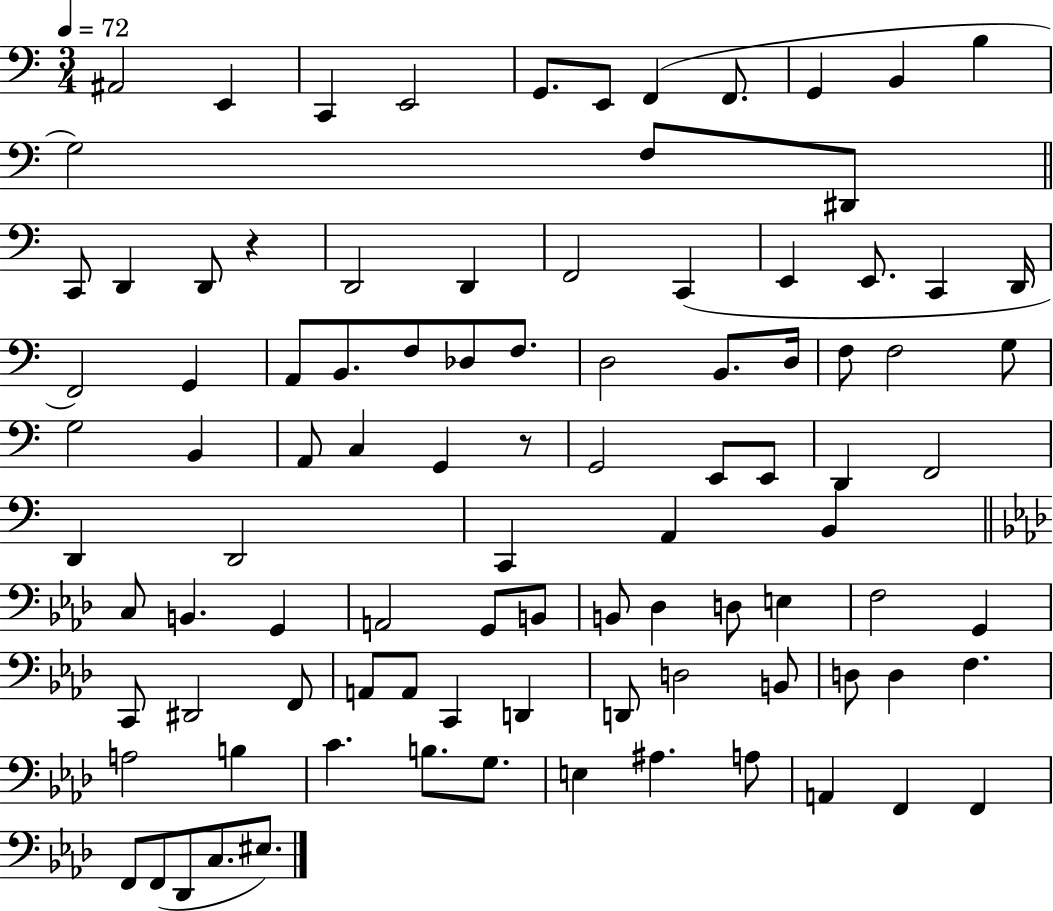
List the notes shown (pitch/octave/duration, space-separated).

A#2/h E2/q C2/q E2/h G2/e. E2/e F2/q F2/e. G2/q B2/q B3/q G3/h F3/e D#2/e C2/e D2/q D2/e R/q D2/h D2/q F2/h C2/q E2/q E2/e. C2/q D2/s F2/h G2/q A2/e B2/e. F3/e Db3/e F3/e. D3/h B2/e. D3/s F3/e F3/h G3/e G3/h B2/q A2/e C3/q G2/q R/e G2/h E2/e E2/e D2/q F2/h D2/q D2/h C2/q A2/q B2/q C3/e B2/q. G2/q A2/h G2/e B2/e B2/e Db3/q D3/e E3/q F3/h G2/q C2/e D#2/h F2/e A2/e A2/e C2/q D2/q D2/e D3/h B2/e D3/e D3/q F3/q. A3/h B3/q C4/q. B3/e. G3/e. E3/q A#3/q. A3/e A2/q F2/q F2/q F2/e F2/e Db2/e C3/e. E#3/e.